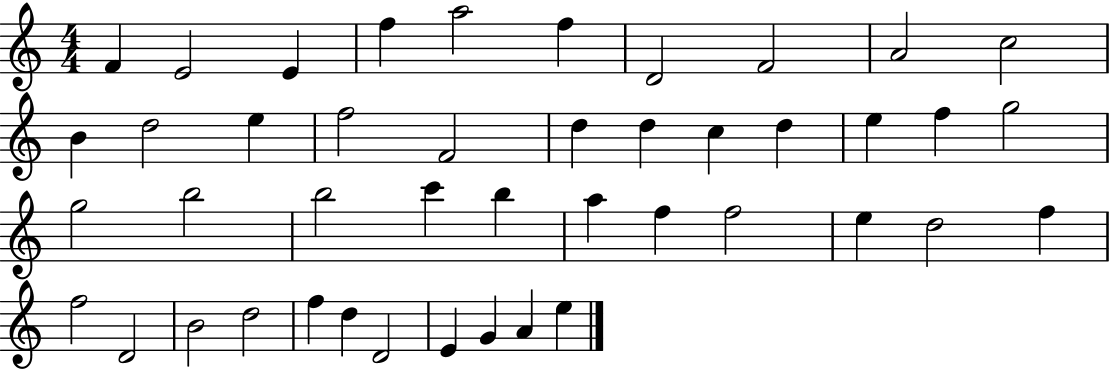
X:1
T:
M:4/4
L:1/8
K:C
F2 E4 E2 | f2 a4 f2 | D4 F4 | A4 c4 |
B2 d4 e2 | f4 F4 | d2 d2 c2 d2 | e2 f2 g4 |
g4 b4 | b4 c'2 b2 | a2 f2 f4 | e2 d4 f2 |
f4 D4 | B4 d4 | f2 d2 D4 | E2 G2 A2 e2 |]